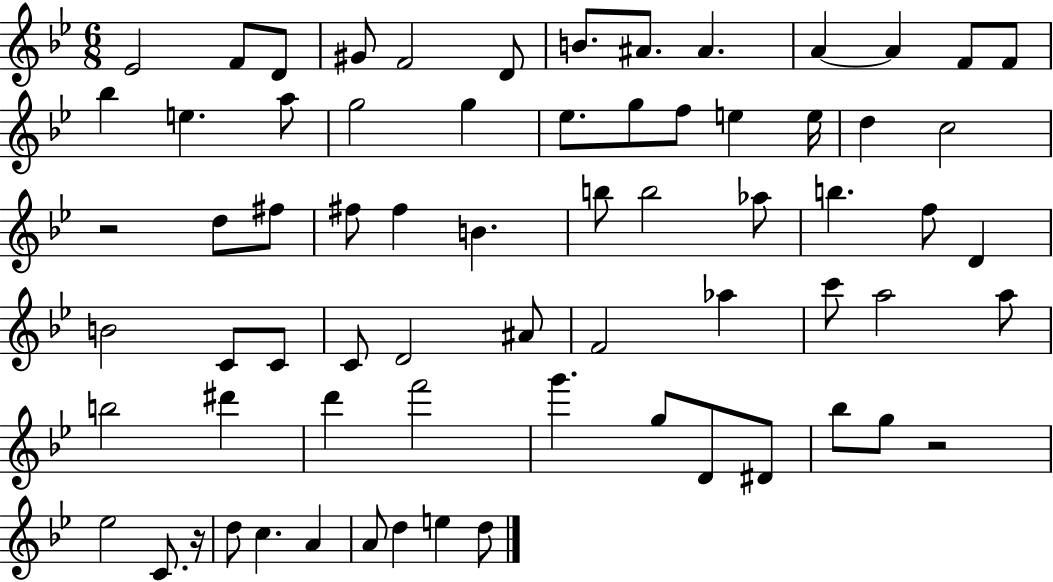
{
  \clef treble
  \numericTimeSignature
  \time 6/8
  \key bes \major
  ees'2 f'8 d'8 | gis'8 f'2 d'8 | b'8. ais'8. ais'4. | a'4~ a'4 f'8 f'8 | \break bes''4 e''4. a''8 | g''2 g''4 | ees''8. g''8 f''8 e''4 e''16 | d''4 c''2 | \break r2 d''8 fis''8 | fis''8 fis''4 b'4. | b''8 b''2 aes''8 | b''4. f''8 d'4 | \break b'2 c'8 c'8 | c'8 d'2 ais'8 | f'2 aes''4 | c'''8 a''2 a''8 | \break b''2 dis'''4 | d'''4 f'''2 | g'''4. g''8 d'8 dis'8 | bes''8 g''8 r2 | \break ees''2 c'8. r16 | d''8 c''4. a'4 | a'8 d''4 e''4 d''8 | \bar "|."
}